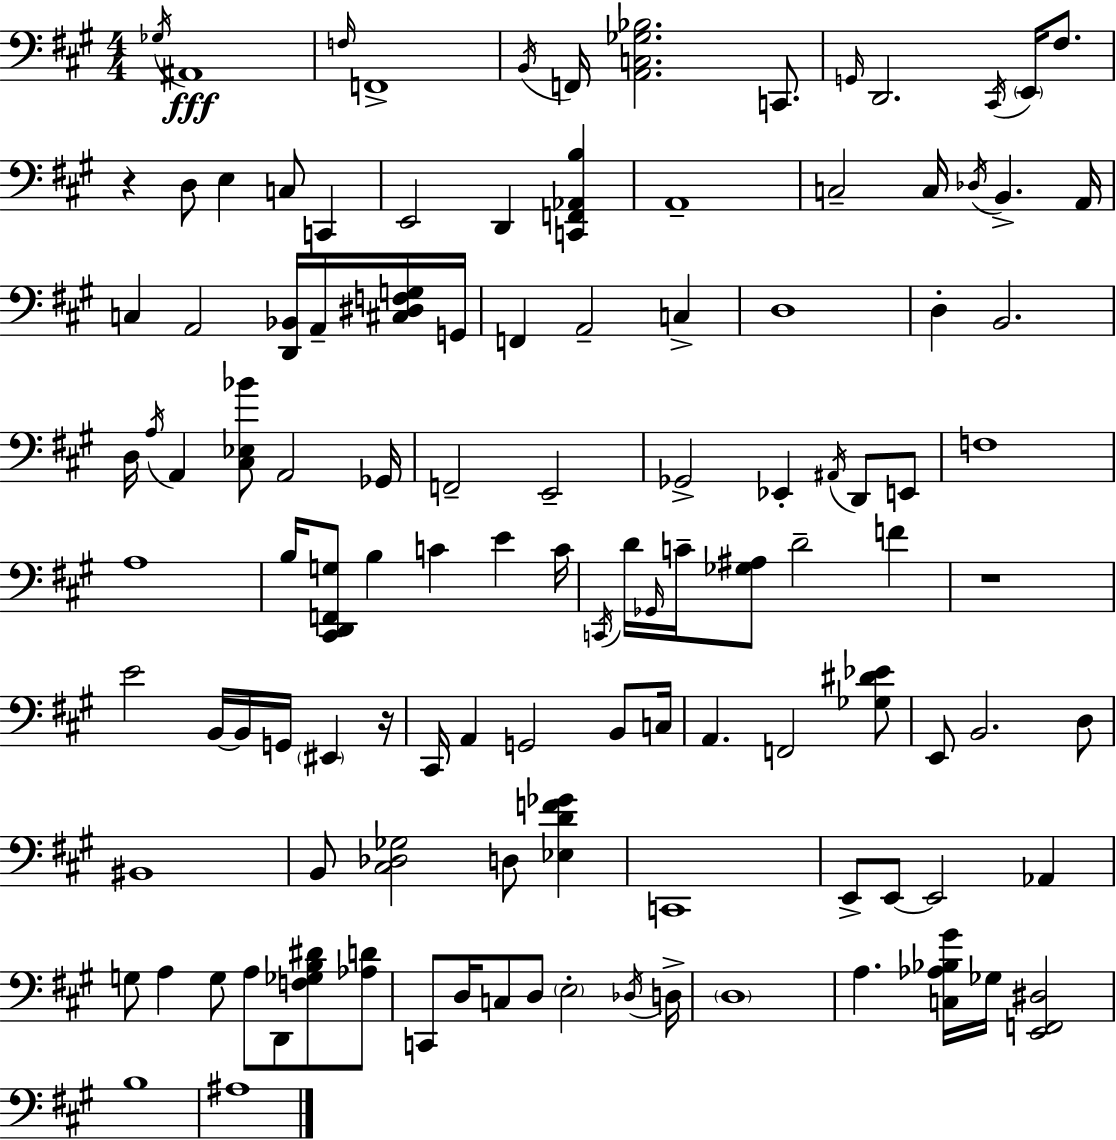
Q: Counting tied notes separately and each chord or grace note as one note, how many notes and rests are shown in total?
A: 116